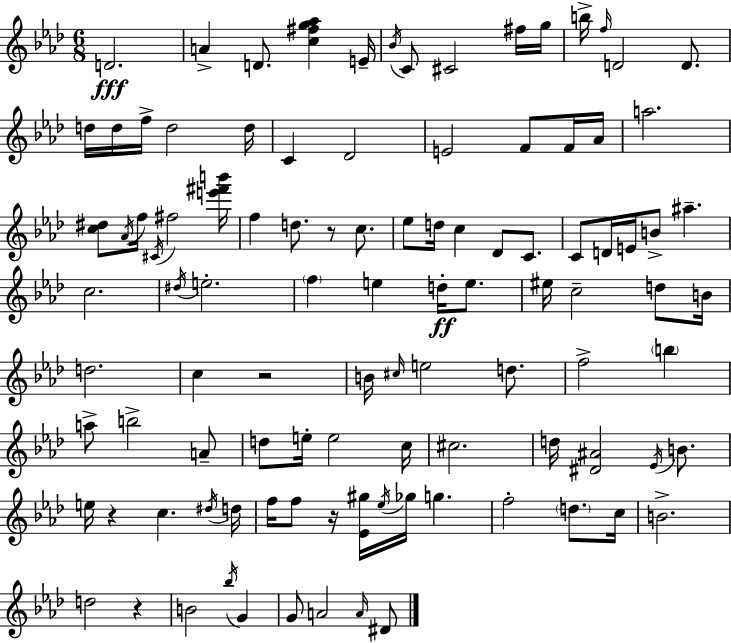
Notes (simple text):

D4/h. A4/q D4/e. [C5,F#5,G5,Ab5]/q E4/s {Bb4/s} C4/e C#4/h F#5/s G5/s B5/s {F5/s} D4/h D4/e. D5/s D5/s F5/s D5/h D5/s C4/q Db4/h E4/h F4/e F4/s Ab4/s A5/h. [C5,D#5]/e {Ab4/s} F5/s {C#4/s} F#5/h [E6,F#6,B6]/s F5/q D5/e. R/e C5/e. Eb5/e D5/s C5/q Db4/e C4/e. C4/e D4/s E4/s B4/e A#5/q. C5/h. {D#5/s} E5/h. F5/q E5/q D5/s E5/e. E#5/s C5/h D5/e B4/s D5/h. C5/q R/h B4/s {C#5/s} E5/h D5/e. F5/h B5/q A5/e B5/h A4/e D5/e E5/s E5/h C5/s C#5/h. D5/s [D#4,A#4]/h {Eb4/s} B4/e. E5/s R/q C5/q. {D#5/s} D5/s F5/s F5/e R/s [Eb4,G#5]/s {Eb5/s} Gb5/s G5/q. F5/h D5/e. C5/s B4/h. D5/h R/q B4/h {Bb5/s} G4/q G4/e A4/h {A4/s} D#4/e